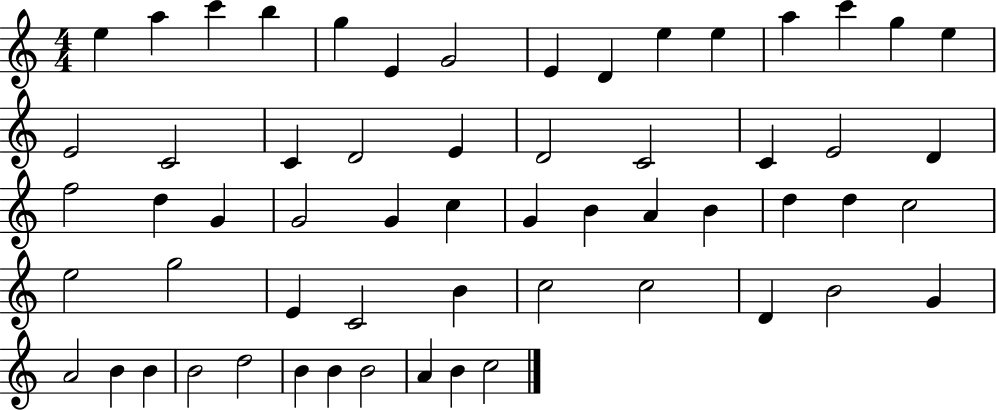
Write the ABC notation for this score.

X:1
T:
M:4/4
L:1/8
K:C
e2 a2 c'2 b2 | g2 E2 G4 | E2 D2 e2 e2 | a2 c'2 g2 e2 |
E4 C4 | C2 D4 E2 | D4 C4 | C2 E4 D2 |
f4 d2 G2 | G4 G2 c2 | G2 B2 A2 B2 | d2 d2 c4 |
e4 g4 | E2 C4 B2 | c4 c4 | D2 B4 G2 |
A4 B2 B2 | B4 d4 | B2 B2 B4 | A2 B2 c4 |]